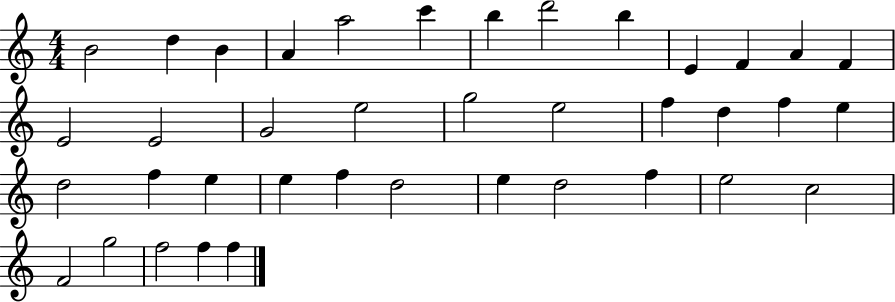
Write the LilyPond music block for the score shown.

{
  \clef treble
  \numericTimeSignature
  \time 4/4
  \key c \major
  b'2 d''4 b'4 | a'4 a''2 c'''4 | b''4 d'''2 b''4 | e'4 f'4 a'4 f'4 | \break e'2 e'2 | g'2 e''2 | g''2 e''2 | f''4 d''4 f''4 e''4 | \break d''2 f''4 e''4 | e''4 f''4 d''2 | e''4 d''2 f''4 | e''2 c''2 | \break f'2 g''2 | f''2 f''4 f''4 | \bar "|."
}